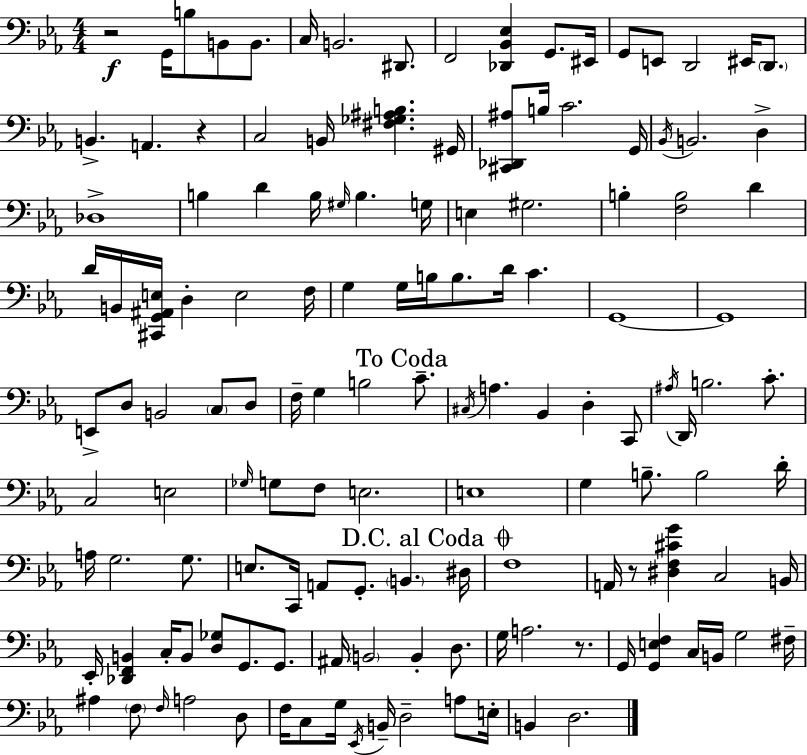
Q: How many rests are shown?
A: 4